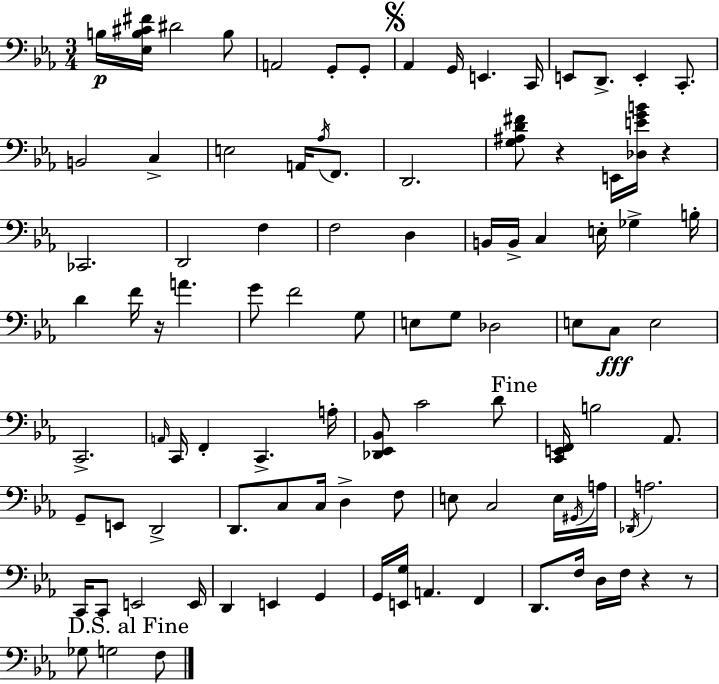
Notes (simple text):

B3/s [Eb3,B3,C#4,F#4]/s D#4/h B3/e A2/h G2/e G2/e Ab2/q G2/s E2/q. C2/s E2/e D2/e. E2/q C2/e. B2/h C3/q E3/h A2/s {Ab3/s} F2/e. D2/h. [G3,A#3,D4,F#4]/e R/q E2/s [Db3,E4,G4,B4]/s R/q Cb2/h. D2/h F3/q F3/h D3/q B2/s B2/s C3/q E3/s Gb3/q B3/s D4/q F4/s R/s A4/q. G4/e F4/h G3/e E3/e G3/e Db3/h E3/e C3/e E3/h C2/h. {A2/s} C2/s F2/q C2/q. A3/s [Db2,Eb2,Bb2]/e C4/h D4/e [C2,E2,F2]/s B3/h Ab2/e. G2/e E2/e D2/h D2/e. C3/e C3/s D3/q F3/e E3/e C3/h E3/s {G#2/s} A3/s {Db2/s} A3/h. C2/s C2/e E2/h E2/s D2/q E2/q G2/q G2/s [E2,G3]/s A2/q. F2/q D2/e. F3/s D3/s F3/s R/q R/e Gb3/e G3/h F3/e